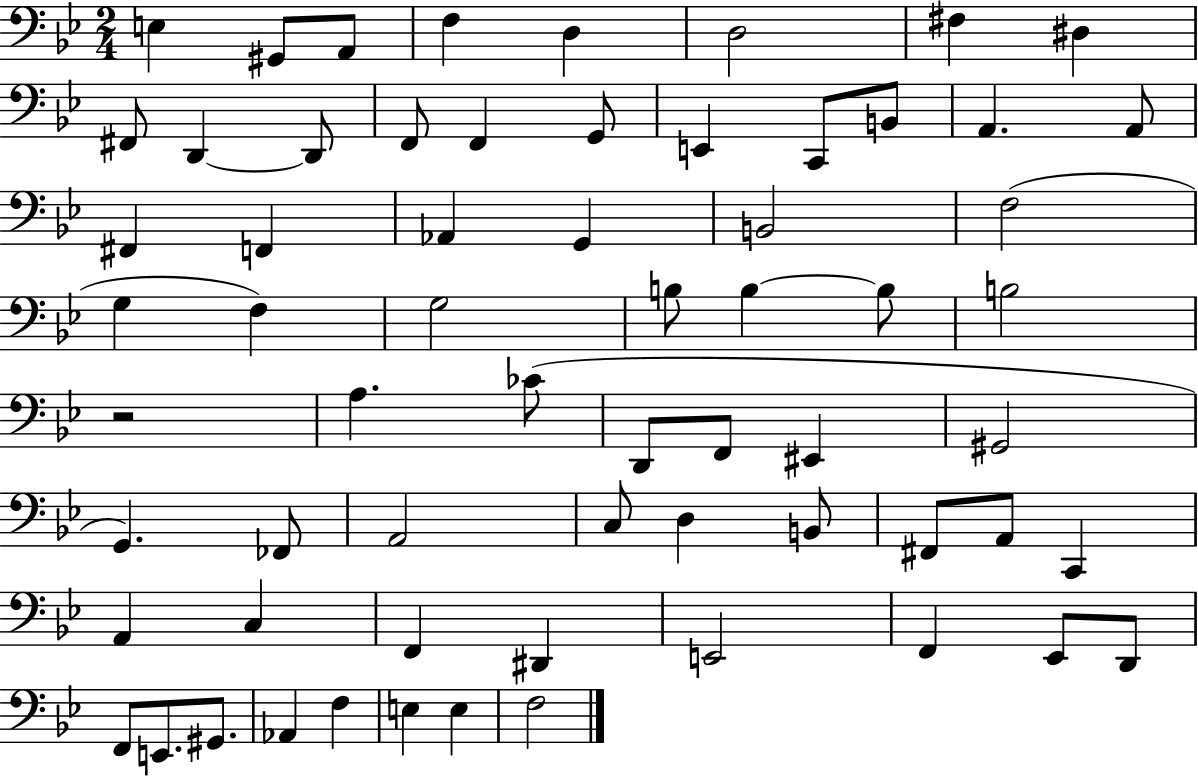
{
  \clef bass
  \numericTimeSignature
  \time 2/4
  \key bes \major
  e4 gis,8 a,8 | f4 d4 | d2 | fis4 dis4 | \break fis,8 d,4~ d,8 | f,8 f,4 g,8 | e,4 c,8 b,8 | a,4. a,8 | \break fis,4 f,4 | aes,4 g,4 | b,2 | f2( | \break g4 f4) | g2 | b8 b4~ b8 | b2 | \break r2 | a4. ces'8( | d,8 f,8 eis,4 | gis,2 | \break g,4.) fes,8 | a,2 | c8 d4 b,8 | fis,8 a,8 c,4 | \break a,4 c4 | f,4 dis,4 | e,2 | f,4 ees,8 d,8 | \break f,8 e,8. gis,8. | aes,4 f4 | e4 e4 | f2 | \break \bar "|."
}